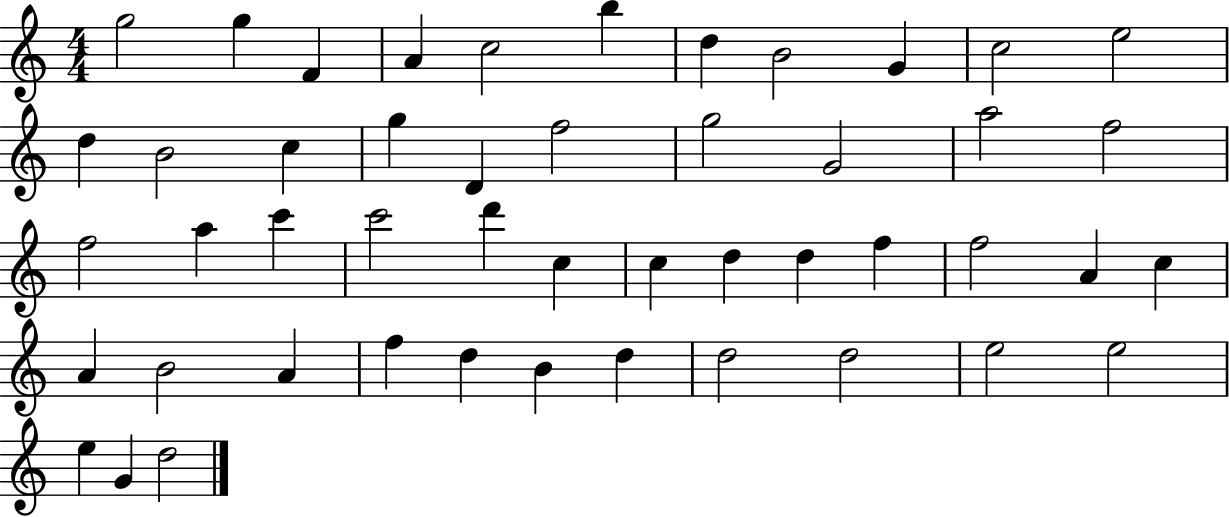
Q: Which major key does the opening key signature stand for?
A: C major